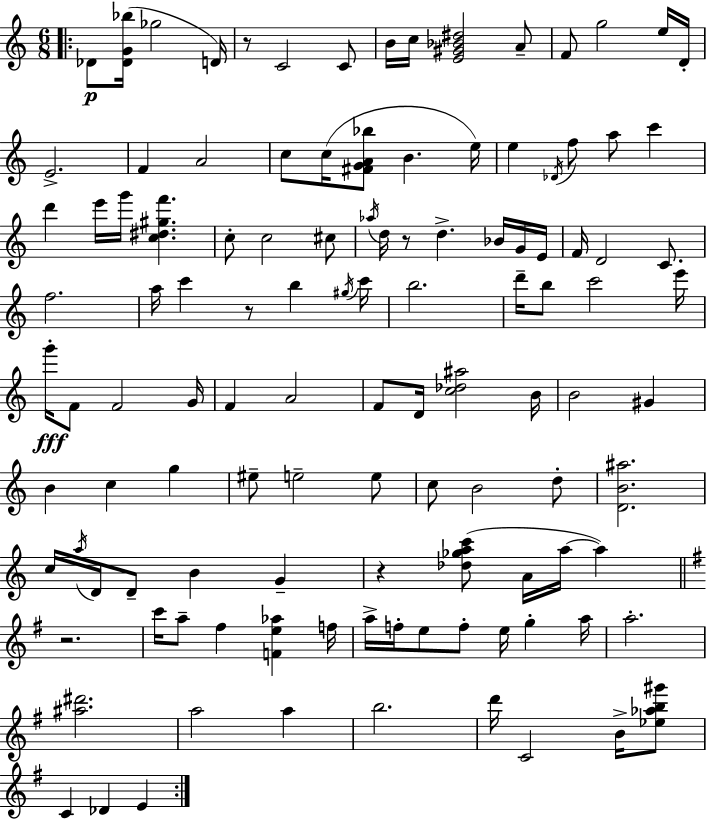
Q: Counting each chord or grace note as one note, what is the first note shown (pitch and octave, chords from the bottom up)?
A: Db4